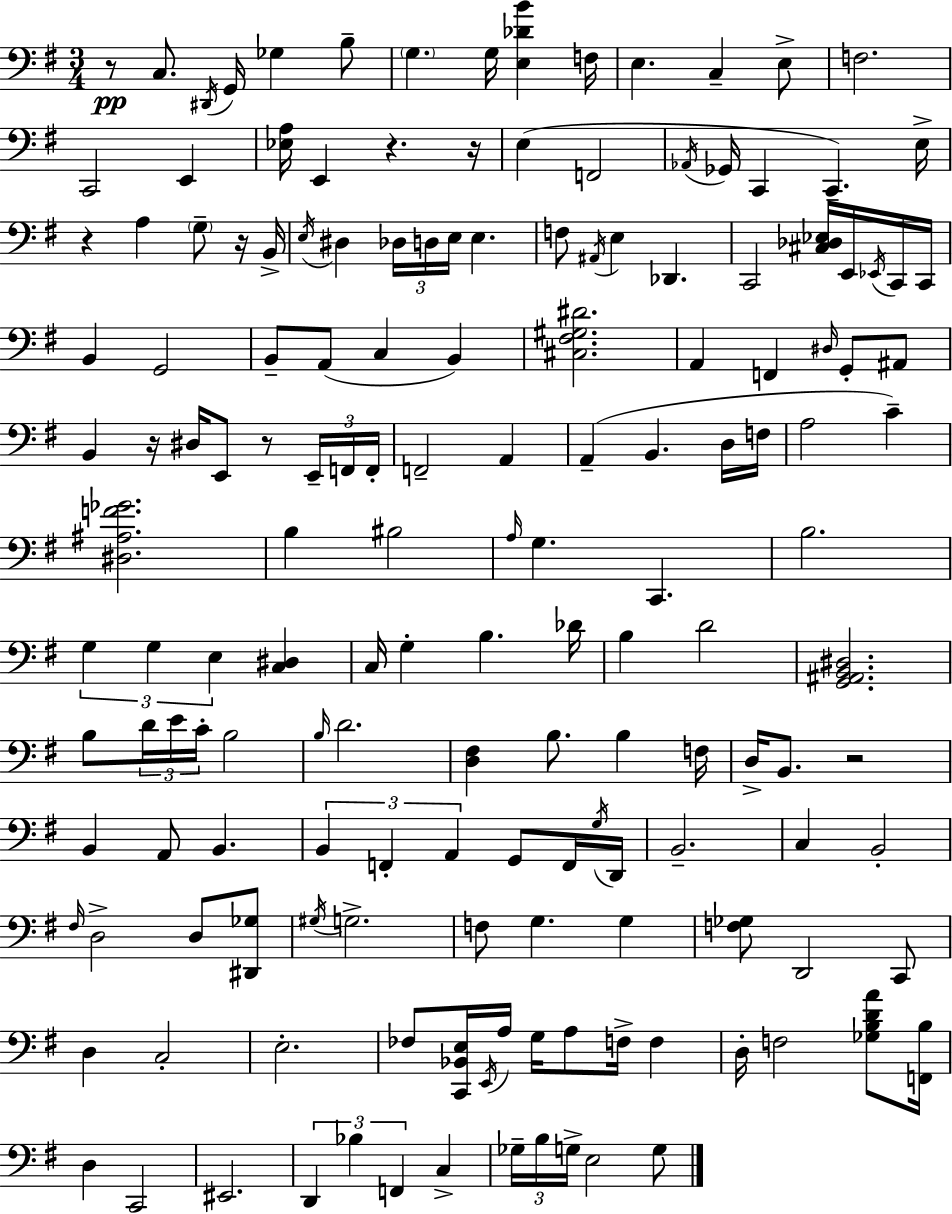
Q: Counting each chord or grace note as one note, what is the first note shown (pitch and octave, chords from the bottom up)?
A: C3